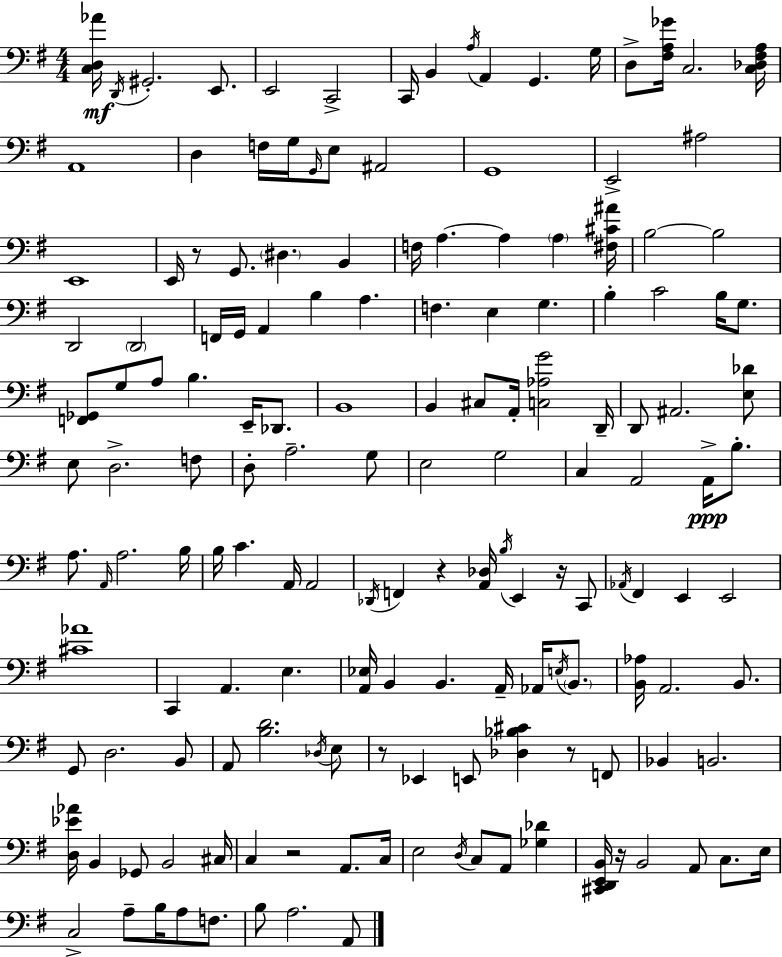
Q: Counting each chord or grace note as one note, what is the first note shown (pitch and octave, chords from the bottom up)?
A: [C3,D3,Ab4]